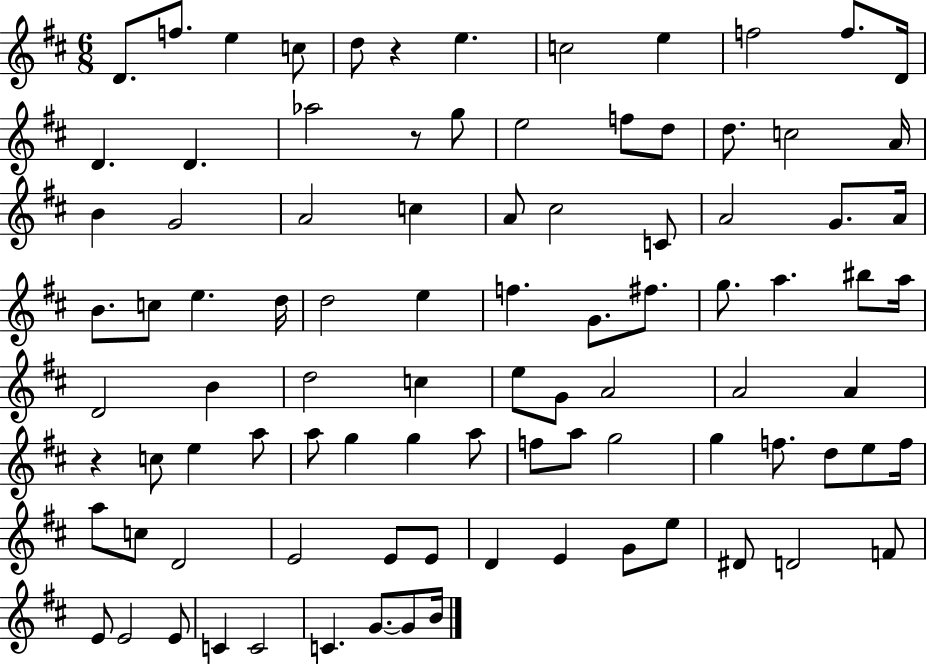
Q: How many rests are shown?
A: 3